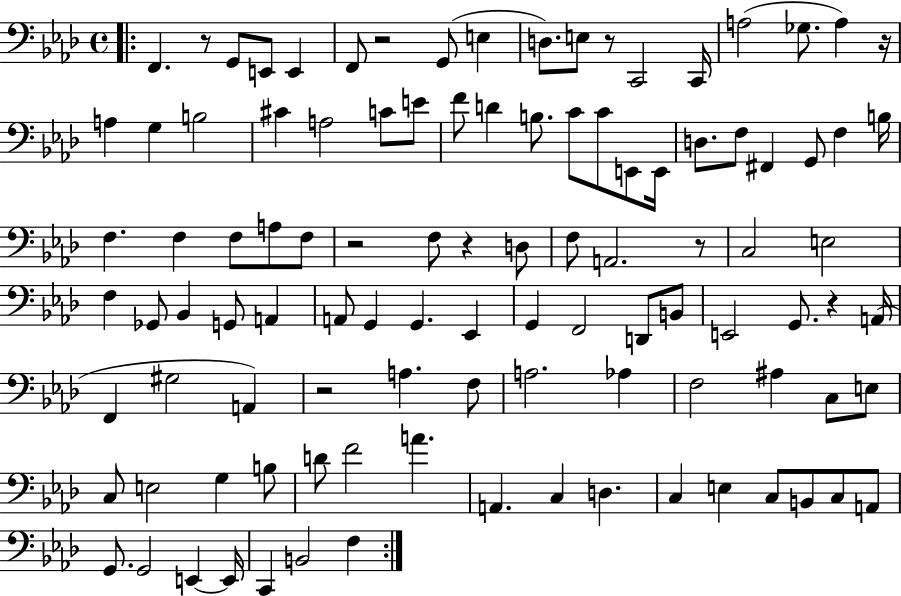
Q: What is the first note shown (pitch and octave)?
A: F2